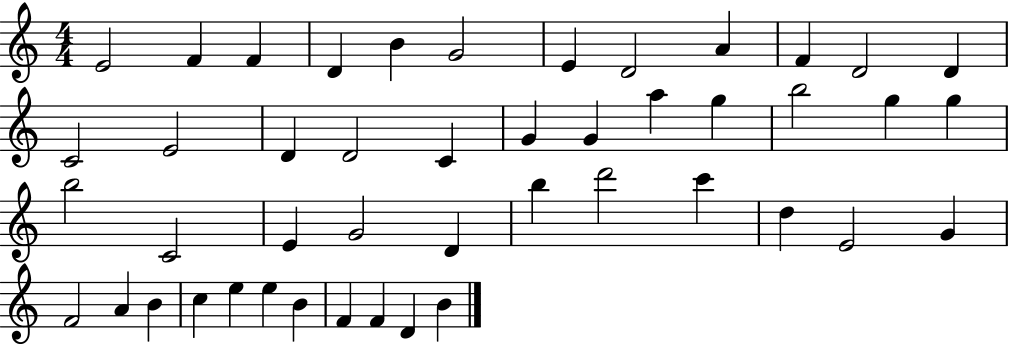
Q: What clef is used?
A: treble